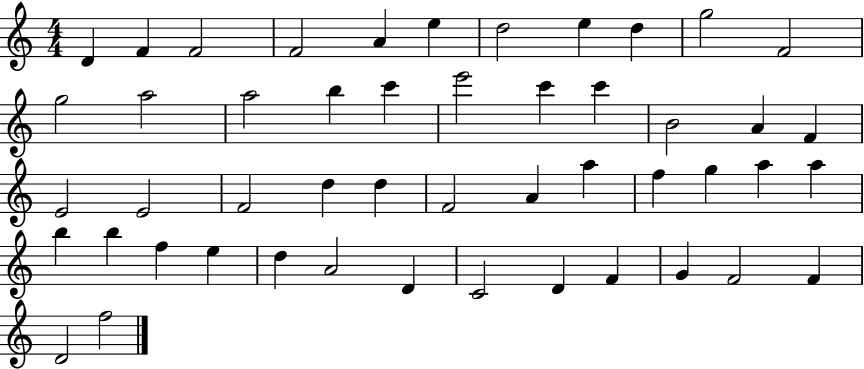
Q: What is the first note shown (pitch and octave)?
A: D4